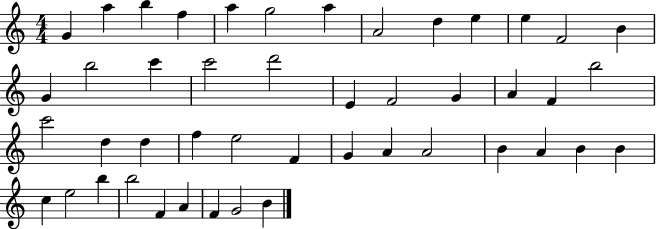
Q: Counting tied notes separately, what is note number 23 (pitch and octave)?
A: F4